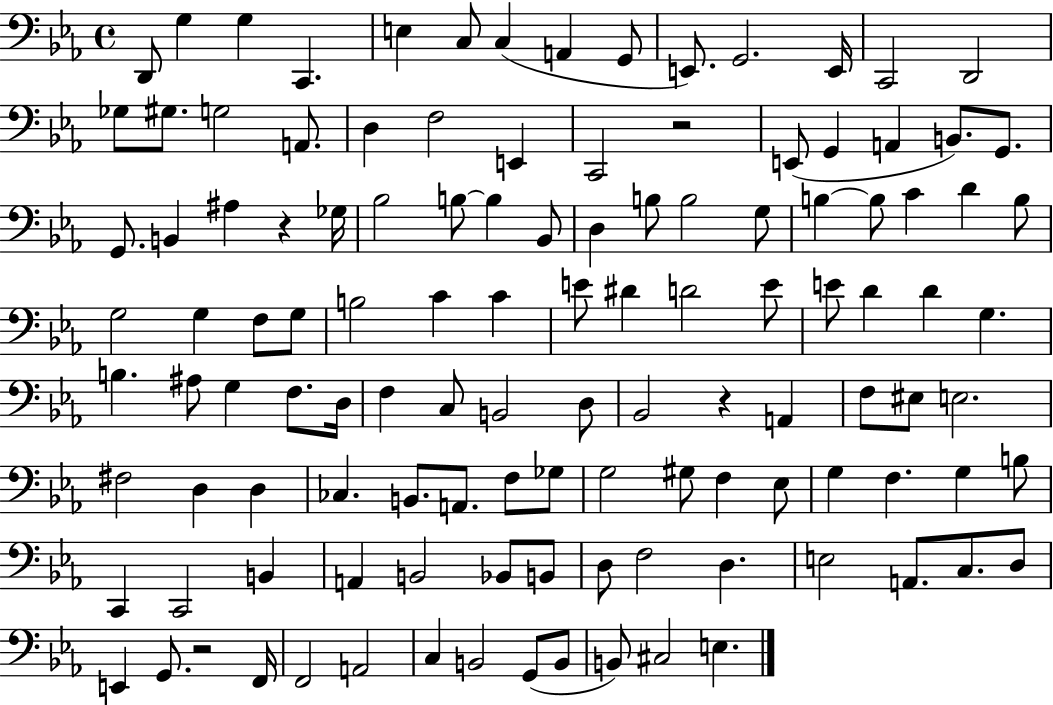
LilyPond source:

{
  \clef bass
  \time 4/4
  \defaultTimeSignature
  \key ees \major
  d,8 g4 g4 c,4. | e4 c8 c4( a,4 g,8 | e,8.) g,2. e,16 | c,2 d,2 | \break ges8 gis8. g2 a,8. | d4 f2 e,4 | c,2 r2 | e,8( g,4 a,4 b,8.) g,8. | \break g,8. b,4 ais4 r4 ges16 | bes2 b8~ b4 bes,8 | d4 b8 b2 g8 | b4~ b8 c'4 d'4 b8 | \break g2 g4 f8 g8 | b2 c'4 c'4 | e'8 dis'4 d'2 e'8 | e'8 d'4 d'4 g4. | \break b4. ais8 g4 f8. d16 | f4 c8 b,2 d8 | bes,2 r4 a,4 | f8 eis8 e2. | \break fis2 d4 d4 | ces4. b,8. a,8. f8 ges8 | g2 gis8 f4 ees8 | g4 f4. g4 b8 | \break c,4 c,2 b,4 | a,4 b,2 bes,8 b,8 | d8 f2 d4. | e2 a,8. c8. d8 | \break e,4 g,8. r2 f,16 | f,2 a,2 | c4 b,2 g,8( b,8 | b,8) cis2 e4. | \break \bar "|."
}